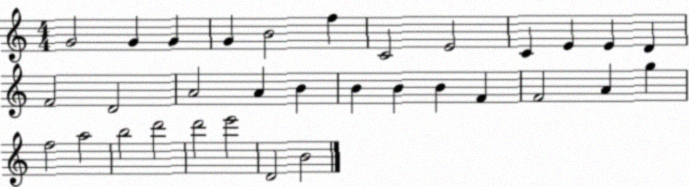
X:1
T:
M:4/4
L:1/8
K:C
G4 G2 G2 | G2 B4 f2 | C4 E4 | C2 E2 E2 D2 |
F4 D4 | A4 A2 B2 | B2 B2 B2 F2 | F4 A2 g2 |
f4 a4 | b4 d'4 | d'4 e'4 | D4 B4 |]